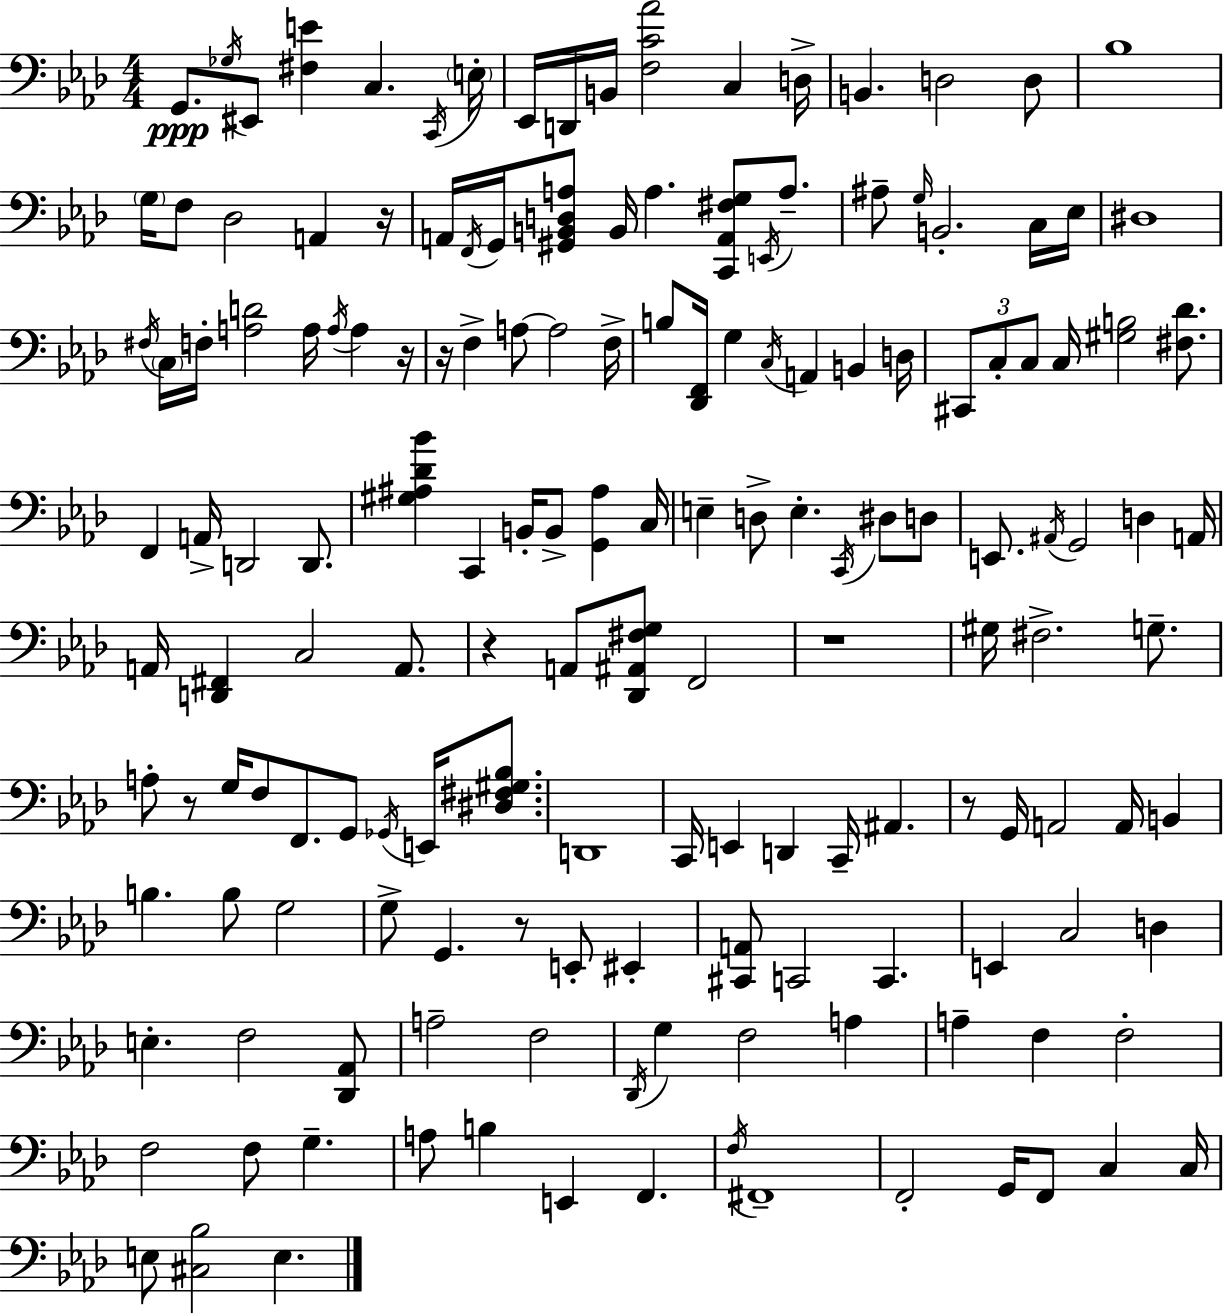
{
  \clef bass
  \numericTimeSignature
  \time 4/4
  \key f \minor
  g,8.\ppp \acciaccatura { ges16 } eis,8 <fis e'>4 c4. \acciaccatura { c,16 } \parenthesize e16-. | ees,16 d,16 b,16 <f c' aes'>2 c4 d16-> | b,4. d2 d8 | bes1 | \break \parenthesize g16 f8 des2 a,4 r16 | a,16 \acciaccatura { f,16 } g,16 <gis, b, d a>8 b,16 a4. <c, a, fis g>8 \acciaccatura { e,16 } a8.-- | ais8-- \grace { g16 } b,2.-. c16 ees16 | dis1 | \break \acciaccatura { fis16 } \parenthesize c16 f16-. <a d'>2 a16 \acciaccatura { a16 } a4 r16 | r16 f4-> a8~ a2 f16-> | b8 <des, f,>16 g4 \acciaccatura { c16 } a,4 b,4 d16 | \tuplet 3/2 { cis,8 c8-. c8 } c16 <gis b>2 <fis des'>8. | \break f,4 a,16-> d,2 d,8. | <gis ais des' bes'>4 c,4 b,16-. b,8-> <g, ais>4 c16 | e4-- d8-> e4.-. \acciaccatura { c,16 } dis8 d8 | e,8. \acciaccatura { ais,16 } g,2 d4 a,16 | \break a,16 <d, fis,>4 c2 a,8. | r4 a,8 <des, ais, fis g>8 f,2 | r1 | gis16 fis2.-> g8.-- | \break a8-. r8 g16 f8 f,8. g,8 \acciaccatura { ges,16 } e,16 <dis fis gis bes>8. | d,1 | c,16 e,4 d,4 c,16-- ais,4. | r8 g,16 a,2 a,16 b,4 | \break b4. b8 g2 | g8-> g,4. r8 e,8-. eis,4-. | <cis, a,>8 c,2 c,4. | e,4 c2 d4 | \break e4.-. f2 <des, aes,>8 | a2-- f2 | \acciaccatura { des,16 } g4 f2 a4 | a4-- f4 f2-. | \break f2 f8 g4.-- | a8 b4 e,4 f,4. | \acciaccatura { f16 } fis,1-- | f,2-. g,16 f,8 c4 c16 | \break e8 <cis bes>2 e4. | \bar "|."
}